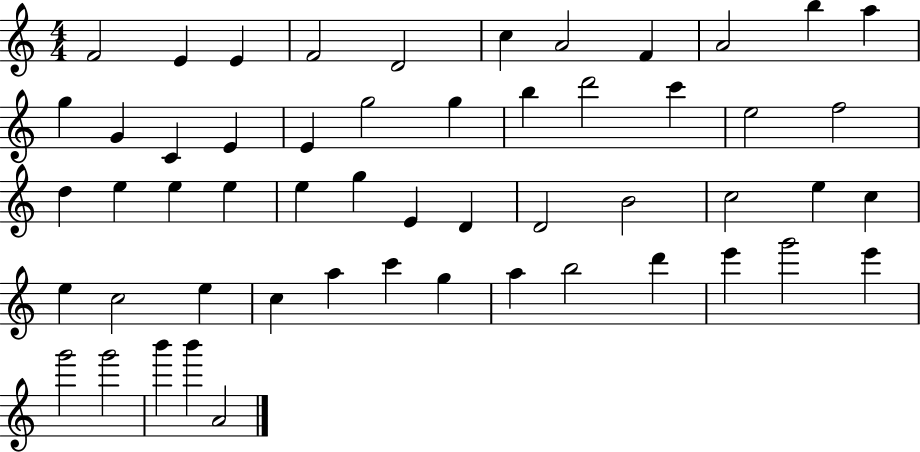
{
  \clef treble
  \numericTimeSignature
  \time 4/4
  \key c \major
  f'2 e'4 e'4 | f'2 d'2 | c''4 a'2 f'4 | a'2 b''4 a''4 | \break g''4 g'4 c'4 e'4 | e'4 g''2 g''4 | b''4 d'''2 c'''4 | e''2 f''2 | \break d''4 e''4 e''4 e''4 | e''4 g''4 e'4 d'4 | d'2 b'2 | c''2 e''4 c''4 | \break e''4 c''2 e''4 | c''4 a''4 c'''4 g''4 | a''4 b''2 d'''4 | e'''4 g'''2 e'''4 | \break g'''2 g'''2 | b'''4 b'''4 a'2 | \bar "|."
}